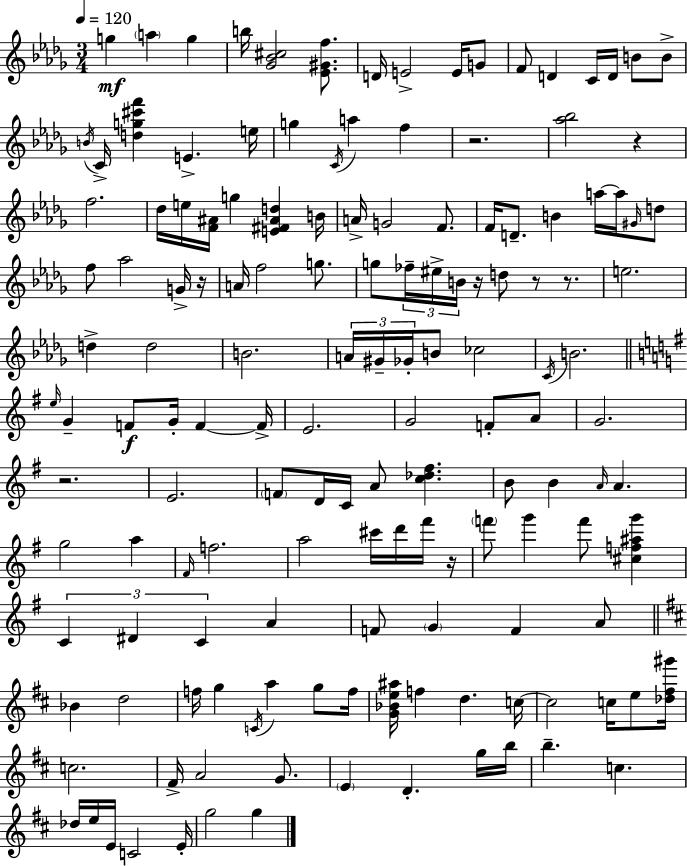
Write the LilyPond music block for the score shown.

{
  \clef treble
  \numericTimeSignature
  \time 3/4
  \key bes \minor
  \tempo 4 = 120
  g''4\mf \parenthesize a''4 g''4 | b''16 <ges' bes' cis''>2 <ees' gis' f''>8. | d'16 e'2-> e'16 g'8 | f'8 d'4 c'16 d'16 b'8 b'8-> | \break \acciaccatura { b'16 } c'16-> <d'' g'' cis''' f'''>4 e'4.-> e''16 | g''4 \acciaccatura { c'16 } a''4 f''4 | r2. | <aes'' bes''>2 r4 | \break f''2. | des''16 e''16 <f' ais'>16 g''4 <e' fis' ais' d''>4 b'16 | a'16-> g'2 f'8. | f'16 d'8.-- b'4 a''16~ a''16 \grace { gis'16 } d''8 | \break f''8 aes''2 g'16-> r16 | a'16 f''2 g''8. | g''8 \tuplet 3/2 { fes''16-- eis''16-> b'16 } r16 d''8 r8 r8. | e''2. | \break d''4-> d''2 | b'2. | \tuplet 3/2 { a'16 gis'16-- ges'16-. } b'8 ces''2 | \acciaccatura { c'16 } b'2. | \break \bar "||" \break \key e \minor \grace { e''16 } g'4-- f'8\f g'16-. f'4~ f'16-> | e'2. | g'2 f'8-. a'8 | g'2. | \break r2. | e'2. | \parenthesize f'8 d'16 c'16 a'8 <c'' des'' fis''>4. | b'8 b'4 \grace { a'16 } a'4. | \break g''2 a''4 | \grace { fis'16 } f''2. | a''2 cis'''16 d'''16 fis'''16 r16 | \parenthesize f'''8 g'''4 f'''8 <cis'' f'' ais'' g'''>4 | \break \tuplet 3/2 { c'4 dis'4 c'4 } a'4 | f'8 \parenthesize g'4 f'4 a'8 | \bar "||" \break \key d \major bes'4 d''2 | f''16 g''4 \acciaccatura { c'16 } a''4 g''8 f''16 | <g' bes' e'' ais''>16 f''4 d''4. c''16~ | c''2 c''16 e''8 <des'' fis'' gis'''>16 | \break c''2. | fis'16-> a'2 g'8. | \parenthesize e'4 d'4.-. g''16 b''16 | b''4.-- c''4. | \break des''16 e''16 e'16 c'2 e'16-. | g''2 g''4 | \bar "|."
}